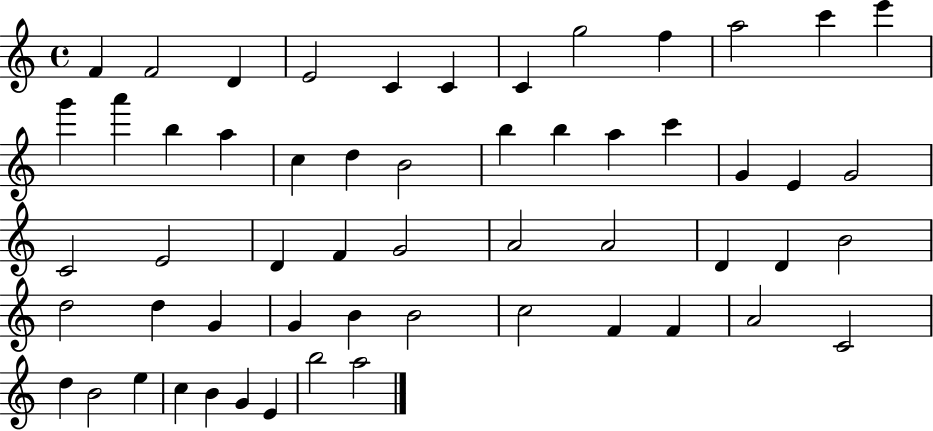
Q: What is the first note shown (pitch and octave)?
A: F4